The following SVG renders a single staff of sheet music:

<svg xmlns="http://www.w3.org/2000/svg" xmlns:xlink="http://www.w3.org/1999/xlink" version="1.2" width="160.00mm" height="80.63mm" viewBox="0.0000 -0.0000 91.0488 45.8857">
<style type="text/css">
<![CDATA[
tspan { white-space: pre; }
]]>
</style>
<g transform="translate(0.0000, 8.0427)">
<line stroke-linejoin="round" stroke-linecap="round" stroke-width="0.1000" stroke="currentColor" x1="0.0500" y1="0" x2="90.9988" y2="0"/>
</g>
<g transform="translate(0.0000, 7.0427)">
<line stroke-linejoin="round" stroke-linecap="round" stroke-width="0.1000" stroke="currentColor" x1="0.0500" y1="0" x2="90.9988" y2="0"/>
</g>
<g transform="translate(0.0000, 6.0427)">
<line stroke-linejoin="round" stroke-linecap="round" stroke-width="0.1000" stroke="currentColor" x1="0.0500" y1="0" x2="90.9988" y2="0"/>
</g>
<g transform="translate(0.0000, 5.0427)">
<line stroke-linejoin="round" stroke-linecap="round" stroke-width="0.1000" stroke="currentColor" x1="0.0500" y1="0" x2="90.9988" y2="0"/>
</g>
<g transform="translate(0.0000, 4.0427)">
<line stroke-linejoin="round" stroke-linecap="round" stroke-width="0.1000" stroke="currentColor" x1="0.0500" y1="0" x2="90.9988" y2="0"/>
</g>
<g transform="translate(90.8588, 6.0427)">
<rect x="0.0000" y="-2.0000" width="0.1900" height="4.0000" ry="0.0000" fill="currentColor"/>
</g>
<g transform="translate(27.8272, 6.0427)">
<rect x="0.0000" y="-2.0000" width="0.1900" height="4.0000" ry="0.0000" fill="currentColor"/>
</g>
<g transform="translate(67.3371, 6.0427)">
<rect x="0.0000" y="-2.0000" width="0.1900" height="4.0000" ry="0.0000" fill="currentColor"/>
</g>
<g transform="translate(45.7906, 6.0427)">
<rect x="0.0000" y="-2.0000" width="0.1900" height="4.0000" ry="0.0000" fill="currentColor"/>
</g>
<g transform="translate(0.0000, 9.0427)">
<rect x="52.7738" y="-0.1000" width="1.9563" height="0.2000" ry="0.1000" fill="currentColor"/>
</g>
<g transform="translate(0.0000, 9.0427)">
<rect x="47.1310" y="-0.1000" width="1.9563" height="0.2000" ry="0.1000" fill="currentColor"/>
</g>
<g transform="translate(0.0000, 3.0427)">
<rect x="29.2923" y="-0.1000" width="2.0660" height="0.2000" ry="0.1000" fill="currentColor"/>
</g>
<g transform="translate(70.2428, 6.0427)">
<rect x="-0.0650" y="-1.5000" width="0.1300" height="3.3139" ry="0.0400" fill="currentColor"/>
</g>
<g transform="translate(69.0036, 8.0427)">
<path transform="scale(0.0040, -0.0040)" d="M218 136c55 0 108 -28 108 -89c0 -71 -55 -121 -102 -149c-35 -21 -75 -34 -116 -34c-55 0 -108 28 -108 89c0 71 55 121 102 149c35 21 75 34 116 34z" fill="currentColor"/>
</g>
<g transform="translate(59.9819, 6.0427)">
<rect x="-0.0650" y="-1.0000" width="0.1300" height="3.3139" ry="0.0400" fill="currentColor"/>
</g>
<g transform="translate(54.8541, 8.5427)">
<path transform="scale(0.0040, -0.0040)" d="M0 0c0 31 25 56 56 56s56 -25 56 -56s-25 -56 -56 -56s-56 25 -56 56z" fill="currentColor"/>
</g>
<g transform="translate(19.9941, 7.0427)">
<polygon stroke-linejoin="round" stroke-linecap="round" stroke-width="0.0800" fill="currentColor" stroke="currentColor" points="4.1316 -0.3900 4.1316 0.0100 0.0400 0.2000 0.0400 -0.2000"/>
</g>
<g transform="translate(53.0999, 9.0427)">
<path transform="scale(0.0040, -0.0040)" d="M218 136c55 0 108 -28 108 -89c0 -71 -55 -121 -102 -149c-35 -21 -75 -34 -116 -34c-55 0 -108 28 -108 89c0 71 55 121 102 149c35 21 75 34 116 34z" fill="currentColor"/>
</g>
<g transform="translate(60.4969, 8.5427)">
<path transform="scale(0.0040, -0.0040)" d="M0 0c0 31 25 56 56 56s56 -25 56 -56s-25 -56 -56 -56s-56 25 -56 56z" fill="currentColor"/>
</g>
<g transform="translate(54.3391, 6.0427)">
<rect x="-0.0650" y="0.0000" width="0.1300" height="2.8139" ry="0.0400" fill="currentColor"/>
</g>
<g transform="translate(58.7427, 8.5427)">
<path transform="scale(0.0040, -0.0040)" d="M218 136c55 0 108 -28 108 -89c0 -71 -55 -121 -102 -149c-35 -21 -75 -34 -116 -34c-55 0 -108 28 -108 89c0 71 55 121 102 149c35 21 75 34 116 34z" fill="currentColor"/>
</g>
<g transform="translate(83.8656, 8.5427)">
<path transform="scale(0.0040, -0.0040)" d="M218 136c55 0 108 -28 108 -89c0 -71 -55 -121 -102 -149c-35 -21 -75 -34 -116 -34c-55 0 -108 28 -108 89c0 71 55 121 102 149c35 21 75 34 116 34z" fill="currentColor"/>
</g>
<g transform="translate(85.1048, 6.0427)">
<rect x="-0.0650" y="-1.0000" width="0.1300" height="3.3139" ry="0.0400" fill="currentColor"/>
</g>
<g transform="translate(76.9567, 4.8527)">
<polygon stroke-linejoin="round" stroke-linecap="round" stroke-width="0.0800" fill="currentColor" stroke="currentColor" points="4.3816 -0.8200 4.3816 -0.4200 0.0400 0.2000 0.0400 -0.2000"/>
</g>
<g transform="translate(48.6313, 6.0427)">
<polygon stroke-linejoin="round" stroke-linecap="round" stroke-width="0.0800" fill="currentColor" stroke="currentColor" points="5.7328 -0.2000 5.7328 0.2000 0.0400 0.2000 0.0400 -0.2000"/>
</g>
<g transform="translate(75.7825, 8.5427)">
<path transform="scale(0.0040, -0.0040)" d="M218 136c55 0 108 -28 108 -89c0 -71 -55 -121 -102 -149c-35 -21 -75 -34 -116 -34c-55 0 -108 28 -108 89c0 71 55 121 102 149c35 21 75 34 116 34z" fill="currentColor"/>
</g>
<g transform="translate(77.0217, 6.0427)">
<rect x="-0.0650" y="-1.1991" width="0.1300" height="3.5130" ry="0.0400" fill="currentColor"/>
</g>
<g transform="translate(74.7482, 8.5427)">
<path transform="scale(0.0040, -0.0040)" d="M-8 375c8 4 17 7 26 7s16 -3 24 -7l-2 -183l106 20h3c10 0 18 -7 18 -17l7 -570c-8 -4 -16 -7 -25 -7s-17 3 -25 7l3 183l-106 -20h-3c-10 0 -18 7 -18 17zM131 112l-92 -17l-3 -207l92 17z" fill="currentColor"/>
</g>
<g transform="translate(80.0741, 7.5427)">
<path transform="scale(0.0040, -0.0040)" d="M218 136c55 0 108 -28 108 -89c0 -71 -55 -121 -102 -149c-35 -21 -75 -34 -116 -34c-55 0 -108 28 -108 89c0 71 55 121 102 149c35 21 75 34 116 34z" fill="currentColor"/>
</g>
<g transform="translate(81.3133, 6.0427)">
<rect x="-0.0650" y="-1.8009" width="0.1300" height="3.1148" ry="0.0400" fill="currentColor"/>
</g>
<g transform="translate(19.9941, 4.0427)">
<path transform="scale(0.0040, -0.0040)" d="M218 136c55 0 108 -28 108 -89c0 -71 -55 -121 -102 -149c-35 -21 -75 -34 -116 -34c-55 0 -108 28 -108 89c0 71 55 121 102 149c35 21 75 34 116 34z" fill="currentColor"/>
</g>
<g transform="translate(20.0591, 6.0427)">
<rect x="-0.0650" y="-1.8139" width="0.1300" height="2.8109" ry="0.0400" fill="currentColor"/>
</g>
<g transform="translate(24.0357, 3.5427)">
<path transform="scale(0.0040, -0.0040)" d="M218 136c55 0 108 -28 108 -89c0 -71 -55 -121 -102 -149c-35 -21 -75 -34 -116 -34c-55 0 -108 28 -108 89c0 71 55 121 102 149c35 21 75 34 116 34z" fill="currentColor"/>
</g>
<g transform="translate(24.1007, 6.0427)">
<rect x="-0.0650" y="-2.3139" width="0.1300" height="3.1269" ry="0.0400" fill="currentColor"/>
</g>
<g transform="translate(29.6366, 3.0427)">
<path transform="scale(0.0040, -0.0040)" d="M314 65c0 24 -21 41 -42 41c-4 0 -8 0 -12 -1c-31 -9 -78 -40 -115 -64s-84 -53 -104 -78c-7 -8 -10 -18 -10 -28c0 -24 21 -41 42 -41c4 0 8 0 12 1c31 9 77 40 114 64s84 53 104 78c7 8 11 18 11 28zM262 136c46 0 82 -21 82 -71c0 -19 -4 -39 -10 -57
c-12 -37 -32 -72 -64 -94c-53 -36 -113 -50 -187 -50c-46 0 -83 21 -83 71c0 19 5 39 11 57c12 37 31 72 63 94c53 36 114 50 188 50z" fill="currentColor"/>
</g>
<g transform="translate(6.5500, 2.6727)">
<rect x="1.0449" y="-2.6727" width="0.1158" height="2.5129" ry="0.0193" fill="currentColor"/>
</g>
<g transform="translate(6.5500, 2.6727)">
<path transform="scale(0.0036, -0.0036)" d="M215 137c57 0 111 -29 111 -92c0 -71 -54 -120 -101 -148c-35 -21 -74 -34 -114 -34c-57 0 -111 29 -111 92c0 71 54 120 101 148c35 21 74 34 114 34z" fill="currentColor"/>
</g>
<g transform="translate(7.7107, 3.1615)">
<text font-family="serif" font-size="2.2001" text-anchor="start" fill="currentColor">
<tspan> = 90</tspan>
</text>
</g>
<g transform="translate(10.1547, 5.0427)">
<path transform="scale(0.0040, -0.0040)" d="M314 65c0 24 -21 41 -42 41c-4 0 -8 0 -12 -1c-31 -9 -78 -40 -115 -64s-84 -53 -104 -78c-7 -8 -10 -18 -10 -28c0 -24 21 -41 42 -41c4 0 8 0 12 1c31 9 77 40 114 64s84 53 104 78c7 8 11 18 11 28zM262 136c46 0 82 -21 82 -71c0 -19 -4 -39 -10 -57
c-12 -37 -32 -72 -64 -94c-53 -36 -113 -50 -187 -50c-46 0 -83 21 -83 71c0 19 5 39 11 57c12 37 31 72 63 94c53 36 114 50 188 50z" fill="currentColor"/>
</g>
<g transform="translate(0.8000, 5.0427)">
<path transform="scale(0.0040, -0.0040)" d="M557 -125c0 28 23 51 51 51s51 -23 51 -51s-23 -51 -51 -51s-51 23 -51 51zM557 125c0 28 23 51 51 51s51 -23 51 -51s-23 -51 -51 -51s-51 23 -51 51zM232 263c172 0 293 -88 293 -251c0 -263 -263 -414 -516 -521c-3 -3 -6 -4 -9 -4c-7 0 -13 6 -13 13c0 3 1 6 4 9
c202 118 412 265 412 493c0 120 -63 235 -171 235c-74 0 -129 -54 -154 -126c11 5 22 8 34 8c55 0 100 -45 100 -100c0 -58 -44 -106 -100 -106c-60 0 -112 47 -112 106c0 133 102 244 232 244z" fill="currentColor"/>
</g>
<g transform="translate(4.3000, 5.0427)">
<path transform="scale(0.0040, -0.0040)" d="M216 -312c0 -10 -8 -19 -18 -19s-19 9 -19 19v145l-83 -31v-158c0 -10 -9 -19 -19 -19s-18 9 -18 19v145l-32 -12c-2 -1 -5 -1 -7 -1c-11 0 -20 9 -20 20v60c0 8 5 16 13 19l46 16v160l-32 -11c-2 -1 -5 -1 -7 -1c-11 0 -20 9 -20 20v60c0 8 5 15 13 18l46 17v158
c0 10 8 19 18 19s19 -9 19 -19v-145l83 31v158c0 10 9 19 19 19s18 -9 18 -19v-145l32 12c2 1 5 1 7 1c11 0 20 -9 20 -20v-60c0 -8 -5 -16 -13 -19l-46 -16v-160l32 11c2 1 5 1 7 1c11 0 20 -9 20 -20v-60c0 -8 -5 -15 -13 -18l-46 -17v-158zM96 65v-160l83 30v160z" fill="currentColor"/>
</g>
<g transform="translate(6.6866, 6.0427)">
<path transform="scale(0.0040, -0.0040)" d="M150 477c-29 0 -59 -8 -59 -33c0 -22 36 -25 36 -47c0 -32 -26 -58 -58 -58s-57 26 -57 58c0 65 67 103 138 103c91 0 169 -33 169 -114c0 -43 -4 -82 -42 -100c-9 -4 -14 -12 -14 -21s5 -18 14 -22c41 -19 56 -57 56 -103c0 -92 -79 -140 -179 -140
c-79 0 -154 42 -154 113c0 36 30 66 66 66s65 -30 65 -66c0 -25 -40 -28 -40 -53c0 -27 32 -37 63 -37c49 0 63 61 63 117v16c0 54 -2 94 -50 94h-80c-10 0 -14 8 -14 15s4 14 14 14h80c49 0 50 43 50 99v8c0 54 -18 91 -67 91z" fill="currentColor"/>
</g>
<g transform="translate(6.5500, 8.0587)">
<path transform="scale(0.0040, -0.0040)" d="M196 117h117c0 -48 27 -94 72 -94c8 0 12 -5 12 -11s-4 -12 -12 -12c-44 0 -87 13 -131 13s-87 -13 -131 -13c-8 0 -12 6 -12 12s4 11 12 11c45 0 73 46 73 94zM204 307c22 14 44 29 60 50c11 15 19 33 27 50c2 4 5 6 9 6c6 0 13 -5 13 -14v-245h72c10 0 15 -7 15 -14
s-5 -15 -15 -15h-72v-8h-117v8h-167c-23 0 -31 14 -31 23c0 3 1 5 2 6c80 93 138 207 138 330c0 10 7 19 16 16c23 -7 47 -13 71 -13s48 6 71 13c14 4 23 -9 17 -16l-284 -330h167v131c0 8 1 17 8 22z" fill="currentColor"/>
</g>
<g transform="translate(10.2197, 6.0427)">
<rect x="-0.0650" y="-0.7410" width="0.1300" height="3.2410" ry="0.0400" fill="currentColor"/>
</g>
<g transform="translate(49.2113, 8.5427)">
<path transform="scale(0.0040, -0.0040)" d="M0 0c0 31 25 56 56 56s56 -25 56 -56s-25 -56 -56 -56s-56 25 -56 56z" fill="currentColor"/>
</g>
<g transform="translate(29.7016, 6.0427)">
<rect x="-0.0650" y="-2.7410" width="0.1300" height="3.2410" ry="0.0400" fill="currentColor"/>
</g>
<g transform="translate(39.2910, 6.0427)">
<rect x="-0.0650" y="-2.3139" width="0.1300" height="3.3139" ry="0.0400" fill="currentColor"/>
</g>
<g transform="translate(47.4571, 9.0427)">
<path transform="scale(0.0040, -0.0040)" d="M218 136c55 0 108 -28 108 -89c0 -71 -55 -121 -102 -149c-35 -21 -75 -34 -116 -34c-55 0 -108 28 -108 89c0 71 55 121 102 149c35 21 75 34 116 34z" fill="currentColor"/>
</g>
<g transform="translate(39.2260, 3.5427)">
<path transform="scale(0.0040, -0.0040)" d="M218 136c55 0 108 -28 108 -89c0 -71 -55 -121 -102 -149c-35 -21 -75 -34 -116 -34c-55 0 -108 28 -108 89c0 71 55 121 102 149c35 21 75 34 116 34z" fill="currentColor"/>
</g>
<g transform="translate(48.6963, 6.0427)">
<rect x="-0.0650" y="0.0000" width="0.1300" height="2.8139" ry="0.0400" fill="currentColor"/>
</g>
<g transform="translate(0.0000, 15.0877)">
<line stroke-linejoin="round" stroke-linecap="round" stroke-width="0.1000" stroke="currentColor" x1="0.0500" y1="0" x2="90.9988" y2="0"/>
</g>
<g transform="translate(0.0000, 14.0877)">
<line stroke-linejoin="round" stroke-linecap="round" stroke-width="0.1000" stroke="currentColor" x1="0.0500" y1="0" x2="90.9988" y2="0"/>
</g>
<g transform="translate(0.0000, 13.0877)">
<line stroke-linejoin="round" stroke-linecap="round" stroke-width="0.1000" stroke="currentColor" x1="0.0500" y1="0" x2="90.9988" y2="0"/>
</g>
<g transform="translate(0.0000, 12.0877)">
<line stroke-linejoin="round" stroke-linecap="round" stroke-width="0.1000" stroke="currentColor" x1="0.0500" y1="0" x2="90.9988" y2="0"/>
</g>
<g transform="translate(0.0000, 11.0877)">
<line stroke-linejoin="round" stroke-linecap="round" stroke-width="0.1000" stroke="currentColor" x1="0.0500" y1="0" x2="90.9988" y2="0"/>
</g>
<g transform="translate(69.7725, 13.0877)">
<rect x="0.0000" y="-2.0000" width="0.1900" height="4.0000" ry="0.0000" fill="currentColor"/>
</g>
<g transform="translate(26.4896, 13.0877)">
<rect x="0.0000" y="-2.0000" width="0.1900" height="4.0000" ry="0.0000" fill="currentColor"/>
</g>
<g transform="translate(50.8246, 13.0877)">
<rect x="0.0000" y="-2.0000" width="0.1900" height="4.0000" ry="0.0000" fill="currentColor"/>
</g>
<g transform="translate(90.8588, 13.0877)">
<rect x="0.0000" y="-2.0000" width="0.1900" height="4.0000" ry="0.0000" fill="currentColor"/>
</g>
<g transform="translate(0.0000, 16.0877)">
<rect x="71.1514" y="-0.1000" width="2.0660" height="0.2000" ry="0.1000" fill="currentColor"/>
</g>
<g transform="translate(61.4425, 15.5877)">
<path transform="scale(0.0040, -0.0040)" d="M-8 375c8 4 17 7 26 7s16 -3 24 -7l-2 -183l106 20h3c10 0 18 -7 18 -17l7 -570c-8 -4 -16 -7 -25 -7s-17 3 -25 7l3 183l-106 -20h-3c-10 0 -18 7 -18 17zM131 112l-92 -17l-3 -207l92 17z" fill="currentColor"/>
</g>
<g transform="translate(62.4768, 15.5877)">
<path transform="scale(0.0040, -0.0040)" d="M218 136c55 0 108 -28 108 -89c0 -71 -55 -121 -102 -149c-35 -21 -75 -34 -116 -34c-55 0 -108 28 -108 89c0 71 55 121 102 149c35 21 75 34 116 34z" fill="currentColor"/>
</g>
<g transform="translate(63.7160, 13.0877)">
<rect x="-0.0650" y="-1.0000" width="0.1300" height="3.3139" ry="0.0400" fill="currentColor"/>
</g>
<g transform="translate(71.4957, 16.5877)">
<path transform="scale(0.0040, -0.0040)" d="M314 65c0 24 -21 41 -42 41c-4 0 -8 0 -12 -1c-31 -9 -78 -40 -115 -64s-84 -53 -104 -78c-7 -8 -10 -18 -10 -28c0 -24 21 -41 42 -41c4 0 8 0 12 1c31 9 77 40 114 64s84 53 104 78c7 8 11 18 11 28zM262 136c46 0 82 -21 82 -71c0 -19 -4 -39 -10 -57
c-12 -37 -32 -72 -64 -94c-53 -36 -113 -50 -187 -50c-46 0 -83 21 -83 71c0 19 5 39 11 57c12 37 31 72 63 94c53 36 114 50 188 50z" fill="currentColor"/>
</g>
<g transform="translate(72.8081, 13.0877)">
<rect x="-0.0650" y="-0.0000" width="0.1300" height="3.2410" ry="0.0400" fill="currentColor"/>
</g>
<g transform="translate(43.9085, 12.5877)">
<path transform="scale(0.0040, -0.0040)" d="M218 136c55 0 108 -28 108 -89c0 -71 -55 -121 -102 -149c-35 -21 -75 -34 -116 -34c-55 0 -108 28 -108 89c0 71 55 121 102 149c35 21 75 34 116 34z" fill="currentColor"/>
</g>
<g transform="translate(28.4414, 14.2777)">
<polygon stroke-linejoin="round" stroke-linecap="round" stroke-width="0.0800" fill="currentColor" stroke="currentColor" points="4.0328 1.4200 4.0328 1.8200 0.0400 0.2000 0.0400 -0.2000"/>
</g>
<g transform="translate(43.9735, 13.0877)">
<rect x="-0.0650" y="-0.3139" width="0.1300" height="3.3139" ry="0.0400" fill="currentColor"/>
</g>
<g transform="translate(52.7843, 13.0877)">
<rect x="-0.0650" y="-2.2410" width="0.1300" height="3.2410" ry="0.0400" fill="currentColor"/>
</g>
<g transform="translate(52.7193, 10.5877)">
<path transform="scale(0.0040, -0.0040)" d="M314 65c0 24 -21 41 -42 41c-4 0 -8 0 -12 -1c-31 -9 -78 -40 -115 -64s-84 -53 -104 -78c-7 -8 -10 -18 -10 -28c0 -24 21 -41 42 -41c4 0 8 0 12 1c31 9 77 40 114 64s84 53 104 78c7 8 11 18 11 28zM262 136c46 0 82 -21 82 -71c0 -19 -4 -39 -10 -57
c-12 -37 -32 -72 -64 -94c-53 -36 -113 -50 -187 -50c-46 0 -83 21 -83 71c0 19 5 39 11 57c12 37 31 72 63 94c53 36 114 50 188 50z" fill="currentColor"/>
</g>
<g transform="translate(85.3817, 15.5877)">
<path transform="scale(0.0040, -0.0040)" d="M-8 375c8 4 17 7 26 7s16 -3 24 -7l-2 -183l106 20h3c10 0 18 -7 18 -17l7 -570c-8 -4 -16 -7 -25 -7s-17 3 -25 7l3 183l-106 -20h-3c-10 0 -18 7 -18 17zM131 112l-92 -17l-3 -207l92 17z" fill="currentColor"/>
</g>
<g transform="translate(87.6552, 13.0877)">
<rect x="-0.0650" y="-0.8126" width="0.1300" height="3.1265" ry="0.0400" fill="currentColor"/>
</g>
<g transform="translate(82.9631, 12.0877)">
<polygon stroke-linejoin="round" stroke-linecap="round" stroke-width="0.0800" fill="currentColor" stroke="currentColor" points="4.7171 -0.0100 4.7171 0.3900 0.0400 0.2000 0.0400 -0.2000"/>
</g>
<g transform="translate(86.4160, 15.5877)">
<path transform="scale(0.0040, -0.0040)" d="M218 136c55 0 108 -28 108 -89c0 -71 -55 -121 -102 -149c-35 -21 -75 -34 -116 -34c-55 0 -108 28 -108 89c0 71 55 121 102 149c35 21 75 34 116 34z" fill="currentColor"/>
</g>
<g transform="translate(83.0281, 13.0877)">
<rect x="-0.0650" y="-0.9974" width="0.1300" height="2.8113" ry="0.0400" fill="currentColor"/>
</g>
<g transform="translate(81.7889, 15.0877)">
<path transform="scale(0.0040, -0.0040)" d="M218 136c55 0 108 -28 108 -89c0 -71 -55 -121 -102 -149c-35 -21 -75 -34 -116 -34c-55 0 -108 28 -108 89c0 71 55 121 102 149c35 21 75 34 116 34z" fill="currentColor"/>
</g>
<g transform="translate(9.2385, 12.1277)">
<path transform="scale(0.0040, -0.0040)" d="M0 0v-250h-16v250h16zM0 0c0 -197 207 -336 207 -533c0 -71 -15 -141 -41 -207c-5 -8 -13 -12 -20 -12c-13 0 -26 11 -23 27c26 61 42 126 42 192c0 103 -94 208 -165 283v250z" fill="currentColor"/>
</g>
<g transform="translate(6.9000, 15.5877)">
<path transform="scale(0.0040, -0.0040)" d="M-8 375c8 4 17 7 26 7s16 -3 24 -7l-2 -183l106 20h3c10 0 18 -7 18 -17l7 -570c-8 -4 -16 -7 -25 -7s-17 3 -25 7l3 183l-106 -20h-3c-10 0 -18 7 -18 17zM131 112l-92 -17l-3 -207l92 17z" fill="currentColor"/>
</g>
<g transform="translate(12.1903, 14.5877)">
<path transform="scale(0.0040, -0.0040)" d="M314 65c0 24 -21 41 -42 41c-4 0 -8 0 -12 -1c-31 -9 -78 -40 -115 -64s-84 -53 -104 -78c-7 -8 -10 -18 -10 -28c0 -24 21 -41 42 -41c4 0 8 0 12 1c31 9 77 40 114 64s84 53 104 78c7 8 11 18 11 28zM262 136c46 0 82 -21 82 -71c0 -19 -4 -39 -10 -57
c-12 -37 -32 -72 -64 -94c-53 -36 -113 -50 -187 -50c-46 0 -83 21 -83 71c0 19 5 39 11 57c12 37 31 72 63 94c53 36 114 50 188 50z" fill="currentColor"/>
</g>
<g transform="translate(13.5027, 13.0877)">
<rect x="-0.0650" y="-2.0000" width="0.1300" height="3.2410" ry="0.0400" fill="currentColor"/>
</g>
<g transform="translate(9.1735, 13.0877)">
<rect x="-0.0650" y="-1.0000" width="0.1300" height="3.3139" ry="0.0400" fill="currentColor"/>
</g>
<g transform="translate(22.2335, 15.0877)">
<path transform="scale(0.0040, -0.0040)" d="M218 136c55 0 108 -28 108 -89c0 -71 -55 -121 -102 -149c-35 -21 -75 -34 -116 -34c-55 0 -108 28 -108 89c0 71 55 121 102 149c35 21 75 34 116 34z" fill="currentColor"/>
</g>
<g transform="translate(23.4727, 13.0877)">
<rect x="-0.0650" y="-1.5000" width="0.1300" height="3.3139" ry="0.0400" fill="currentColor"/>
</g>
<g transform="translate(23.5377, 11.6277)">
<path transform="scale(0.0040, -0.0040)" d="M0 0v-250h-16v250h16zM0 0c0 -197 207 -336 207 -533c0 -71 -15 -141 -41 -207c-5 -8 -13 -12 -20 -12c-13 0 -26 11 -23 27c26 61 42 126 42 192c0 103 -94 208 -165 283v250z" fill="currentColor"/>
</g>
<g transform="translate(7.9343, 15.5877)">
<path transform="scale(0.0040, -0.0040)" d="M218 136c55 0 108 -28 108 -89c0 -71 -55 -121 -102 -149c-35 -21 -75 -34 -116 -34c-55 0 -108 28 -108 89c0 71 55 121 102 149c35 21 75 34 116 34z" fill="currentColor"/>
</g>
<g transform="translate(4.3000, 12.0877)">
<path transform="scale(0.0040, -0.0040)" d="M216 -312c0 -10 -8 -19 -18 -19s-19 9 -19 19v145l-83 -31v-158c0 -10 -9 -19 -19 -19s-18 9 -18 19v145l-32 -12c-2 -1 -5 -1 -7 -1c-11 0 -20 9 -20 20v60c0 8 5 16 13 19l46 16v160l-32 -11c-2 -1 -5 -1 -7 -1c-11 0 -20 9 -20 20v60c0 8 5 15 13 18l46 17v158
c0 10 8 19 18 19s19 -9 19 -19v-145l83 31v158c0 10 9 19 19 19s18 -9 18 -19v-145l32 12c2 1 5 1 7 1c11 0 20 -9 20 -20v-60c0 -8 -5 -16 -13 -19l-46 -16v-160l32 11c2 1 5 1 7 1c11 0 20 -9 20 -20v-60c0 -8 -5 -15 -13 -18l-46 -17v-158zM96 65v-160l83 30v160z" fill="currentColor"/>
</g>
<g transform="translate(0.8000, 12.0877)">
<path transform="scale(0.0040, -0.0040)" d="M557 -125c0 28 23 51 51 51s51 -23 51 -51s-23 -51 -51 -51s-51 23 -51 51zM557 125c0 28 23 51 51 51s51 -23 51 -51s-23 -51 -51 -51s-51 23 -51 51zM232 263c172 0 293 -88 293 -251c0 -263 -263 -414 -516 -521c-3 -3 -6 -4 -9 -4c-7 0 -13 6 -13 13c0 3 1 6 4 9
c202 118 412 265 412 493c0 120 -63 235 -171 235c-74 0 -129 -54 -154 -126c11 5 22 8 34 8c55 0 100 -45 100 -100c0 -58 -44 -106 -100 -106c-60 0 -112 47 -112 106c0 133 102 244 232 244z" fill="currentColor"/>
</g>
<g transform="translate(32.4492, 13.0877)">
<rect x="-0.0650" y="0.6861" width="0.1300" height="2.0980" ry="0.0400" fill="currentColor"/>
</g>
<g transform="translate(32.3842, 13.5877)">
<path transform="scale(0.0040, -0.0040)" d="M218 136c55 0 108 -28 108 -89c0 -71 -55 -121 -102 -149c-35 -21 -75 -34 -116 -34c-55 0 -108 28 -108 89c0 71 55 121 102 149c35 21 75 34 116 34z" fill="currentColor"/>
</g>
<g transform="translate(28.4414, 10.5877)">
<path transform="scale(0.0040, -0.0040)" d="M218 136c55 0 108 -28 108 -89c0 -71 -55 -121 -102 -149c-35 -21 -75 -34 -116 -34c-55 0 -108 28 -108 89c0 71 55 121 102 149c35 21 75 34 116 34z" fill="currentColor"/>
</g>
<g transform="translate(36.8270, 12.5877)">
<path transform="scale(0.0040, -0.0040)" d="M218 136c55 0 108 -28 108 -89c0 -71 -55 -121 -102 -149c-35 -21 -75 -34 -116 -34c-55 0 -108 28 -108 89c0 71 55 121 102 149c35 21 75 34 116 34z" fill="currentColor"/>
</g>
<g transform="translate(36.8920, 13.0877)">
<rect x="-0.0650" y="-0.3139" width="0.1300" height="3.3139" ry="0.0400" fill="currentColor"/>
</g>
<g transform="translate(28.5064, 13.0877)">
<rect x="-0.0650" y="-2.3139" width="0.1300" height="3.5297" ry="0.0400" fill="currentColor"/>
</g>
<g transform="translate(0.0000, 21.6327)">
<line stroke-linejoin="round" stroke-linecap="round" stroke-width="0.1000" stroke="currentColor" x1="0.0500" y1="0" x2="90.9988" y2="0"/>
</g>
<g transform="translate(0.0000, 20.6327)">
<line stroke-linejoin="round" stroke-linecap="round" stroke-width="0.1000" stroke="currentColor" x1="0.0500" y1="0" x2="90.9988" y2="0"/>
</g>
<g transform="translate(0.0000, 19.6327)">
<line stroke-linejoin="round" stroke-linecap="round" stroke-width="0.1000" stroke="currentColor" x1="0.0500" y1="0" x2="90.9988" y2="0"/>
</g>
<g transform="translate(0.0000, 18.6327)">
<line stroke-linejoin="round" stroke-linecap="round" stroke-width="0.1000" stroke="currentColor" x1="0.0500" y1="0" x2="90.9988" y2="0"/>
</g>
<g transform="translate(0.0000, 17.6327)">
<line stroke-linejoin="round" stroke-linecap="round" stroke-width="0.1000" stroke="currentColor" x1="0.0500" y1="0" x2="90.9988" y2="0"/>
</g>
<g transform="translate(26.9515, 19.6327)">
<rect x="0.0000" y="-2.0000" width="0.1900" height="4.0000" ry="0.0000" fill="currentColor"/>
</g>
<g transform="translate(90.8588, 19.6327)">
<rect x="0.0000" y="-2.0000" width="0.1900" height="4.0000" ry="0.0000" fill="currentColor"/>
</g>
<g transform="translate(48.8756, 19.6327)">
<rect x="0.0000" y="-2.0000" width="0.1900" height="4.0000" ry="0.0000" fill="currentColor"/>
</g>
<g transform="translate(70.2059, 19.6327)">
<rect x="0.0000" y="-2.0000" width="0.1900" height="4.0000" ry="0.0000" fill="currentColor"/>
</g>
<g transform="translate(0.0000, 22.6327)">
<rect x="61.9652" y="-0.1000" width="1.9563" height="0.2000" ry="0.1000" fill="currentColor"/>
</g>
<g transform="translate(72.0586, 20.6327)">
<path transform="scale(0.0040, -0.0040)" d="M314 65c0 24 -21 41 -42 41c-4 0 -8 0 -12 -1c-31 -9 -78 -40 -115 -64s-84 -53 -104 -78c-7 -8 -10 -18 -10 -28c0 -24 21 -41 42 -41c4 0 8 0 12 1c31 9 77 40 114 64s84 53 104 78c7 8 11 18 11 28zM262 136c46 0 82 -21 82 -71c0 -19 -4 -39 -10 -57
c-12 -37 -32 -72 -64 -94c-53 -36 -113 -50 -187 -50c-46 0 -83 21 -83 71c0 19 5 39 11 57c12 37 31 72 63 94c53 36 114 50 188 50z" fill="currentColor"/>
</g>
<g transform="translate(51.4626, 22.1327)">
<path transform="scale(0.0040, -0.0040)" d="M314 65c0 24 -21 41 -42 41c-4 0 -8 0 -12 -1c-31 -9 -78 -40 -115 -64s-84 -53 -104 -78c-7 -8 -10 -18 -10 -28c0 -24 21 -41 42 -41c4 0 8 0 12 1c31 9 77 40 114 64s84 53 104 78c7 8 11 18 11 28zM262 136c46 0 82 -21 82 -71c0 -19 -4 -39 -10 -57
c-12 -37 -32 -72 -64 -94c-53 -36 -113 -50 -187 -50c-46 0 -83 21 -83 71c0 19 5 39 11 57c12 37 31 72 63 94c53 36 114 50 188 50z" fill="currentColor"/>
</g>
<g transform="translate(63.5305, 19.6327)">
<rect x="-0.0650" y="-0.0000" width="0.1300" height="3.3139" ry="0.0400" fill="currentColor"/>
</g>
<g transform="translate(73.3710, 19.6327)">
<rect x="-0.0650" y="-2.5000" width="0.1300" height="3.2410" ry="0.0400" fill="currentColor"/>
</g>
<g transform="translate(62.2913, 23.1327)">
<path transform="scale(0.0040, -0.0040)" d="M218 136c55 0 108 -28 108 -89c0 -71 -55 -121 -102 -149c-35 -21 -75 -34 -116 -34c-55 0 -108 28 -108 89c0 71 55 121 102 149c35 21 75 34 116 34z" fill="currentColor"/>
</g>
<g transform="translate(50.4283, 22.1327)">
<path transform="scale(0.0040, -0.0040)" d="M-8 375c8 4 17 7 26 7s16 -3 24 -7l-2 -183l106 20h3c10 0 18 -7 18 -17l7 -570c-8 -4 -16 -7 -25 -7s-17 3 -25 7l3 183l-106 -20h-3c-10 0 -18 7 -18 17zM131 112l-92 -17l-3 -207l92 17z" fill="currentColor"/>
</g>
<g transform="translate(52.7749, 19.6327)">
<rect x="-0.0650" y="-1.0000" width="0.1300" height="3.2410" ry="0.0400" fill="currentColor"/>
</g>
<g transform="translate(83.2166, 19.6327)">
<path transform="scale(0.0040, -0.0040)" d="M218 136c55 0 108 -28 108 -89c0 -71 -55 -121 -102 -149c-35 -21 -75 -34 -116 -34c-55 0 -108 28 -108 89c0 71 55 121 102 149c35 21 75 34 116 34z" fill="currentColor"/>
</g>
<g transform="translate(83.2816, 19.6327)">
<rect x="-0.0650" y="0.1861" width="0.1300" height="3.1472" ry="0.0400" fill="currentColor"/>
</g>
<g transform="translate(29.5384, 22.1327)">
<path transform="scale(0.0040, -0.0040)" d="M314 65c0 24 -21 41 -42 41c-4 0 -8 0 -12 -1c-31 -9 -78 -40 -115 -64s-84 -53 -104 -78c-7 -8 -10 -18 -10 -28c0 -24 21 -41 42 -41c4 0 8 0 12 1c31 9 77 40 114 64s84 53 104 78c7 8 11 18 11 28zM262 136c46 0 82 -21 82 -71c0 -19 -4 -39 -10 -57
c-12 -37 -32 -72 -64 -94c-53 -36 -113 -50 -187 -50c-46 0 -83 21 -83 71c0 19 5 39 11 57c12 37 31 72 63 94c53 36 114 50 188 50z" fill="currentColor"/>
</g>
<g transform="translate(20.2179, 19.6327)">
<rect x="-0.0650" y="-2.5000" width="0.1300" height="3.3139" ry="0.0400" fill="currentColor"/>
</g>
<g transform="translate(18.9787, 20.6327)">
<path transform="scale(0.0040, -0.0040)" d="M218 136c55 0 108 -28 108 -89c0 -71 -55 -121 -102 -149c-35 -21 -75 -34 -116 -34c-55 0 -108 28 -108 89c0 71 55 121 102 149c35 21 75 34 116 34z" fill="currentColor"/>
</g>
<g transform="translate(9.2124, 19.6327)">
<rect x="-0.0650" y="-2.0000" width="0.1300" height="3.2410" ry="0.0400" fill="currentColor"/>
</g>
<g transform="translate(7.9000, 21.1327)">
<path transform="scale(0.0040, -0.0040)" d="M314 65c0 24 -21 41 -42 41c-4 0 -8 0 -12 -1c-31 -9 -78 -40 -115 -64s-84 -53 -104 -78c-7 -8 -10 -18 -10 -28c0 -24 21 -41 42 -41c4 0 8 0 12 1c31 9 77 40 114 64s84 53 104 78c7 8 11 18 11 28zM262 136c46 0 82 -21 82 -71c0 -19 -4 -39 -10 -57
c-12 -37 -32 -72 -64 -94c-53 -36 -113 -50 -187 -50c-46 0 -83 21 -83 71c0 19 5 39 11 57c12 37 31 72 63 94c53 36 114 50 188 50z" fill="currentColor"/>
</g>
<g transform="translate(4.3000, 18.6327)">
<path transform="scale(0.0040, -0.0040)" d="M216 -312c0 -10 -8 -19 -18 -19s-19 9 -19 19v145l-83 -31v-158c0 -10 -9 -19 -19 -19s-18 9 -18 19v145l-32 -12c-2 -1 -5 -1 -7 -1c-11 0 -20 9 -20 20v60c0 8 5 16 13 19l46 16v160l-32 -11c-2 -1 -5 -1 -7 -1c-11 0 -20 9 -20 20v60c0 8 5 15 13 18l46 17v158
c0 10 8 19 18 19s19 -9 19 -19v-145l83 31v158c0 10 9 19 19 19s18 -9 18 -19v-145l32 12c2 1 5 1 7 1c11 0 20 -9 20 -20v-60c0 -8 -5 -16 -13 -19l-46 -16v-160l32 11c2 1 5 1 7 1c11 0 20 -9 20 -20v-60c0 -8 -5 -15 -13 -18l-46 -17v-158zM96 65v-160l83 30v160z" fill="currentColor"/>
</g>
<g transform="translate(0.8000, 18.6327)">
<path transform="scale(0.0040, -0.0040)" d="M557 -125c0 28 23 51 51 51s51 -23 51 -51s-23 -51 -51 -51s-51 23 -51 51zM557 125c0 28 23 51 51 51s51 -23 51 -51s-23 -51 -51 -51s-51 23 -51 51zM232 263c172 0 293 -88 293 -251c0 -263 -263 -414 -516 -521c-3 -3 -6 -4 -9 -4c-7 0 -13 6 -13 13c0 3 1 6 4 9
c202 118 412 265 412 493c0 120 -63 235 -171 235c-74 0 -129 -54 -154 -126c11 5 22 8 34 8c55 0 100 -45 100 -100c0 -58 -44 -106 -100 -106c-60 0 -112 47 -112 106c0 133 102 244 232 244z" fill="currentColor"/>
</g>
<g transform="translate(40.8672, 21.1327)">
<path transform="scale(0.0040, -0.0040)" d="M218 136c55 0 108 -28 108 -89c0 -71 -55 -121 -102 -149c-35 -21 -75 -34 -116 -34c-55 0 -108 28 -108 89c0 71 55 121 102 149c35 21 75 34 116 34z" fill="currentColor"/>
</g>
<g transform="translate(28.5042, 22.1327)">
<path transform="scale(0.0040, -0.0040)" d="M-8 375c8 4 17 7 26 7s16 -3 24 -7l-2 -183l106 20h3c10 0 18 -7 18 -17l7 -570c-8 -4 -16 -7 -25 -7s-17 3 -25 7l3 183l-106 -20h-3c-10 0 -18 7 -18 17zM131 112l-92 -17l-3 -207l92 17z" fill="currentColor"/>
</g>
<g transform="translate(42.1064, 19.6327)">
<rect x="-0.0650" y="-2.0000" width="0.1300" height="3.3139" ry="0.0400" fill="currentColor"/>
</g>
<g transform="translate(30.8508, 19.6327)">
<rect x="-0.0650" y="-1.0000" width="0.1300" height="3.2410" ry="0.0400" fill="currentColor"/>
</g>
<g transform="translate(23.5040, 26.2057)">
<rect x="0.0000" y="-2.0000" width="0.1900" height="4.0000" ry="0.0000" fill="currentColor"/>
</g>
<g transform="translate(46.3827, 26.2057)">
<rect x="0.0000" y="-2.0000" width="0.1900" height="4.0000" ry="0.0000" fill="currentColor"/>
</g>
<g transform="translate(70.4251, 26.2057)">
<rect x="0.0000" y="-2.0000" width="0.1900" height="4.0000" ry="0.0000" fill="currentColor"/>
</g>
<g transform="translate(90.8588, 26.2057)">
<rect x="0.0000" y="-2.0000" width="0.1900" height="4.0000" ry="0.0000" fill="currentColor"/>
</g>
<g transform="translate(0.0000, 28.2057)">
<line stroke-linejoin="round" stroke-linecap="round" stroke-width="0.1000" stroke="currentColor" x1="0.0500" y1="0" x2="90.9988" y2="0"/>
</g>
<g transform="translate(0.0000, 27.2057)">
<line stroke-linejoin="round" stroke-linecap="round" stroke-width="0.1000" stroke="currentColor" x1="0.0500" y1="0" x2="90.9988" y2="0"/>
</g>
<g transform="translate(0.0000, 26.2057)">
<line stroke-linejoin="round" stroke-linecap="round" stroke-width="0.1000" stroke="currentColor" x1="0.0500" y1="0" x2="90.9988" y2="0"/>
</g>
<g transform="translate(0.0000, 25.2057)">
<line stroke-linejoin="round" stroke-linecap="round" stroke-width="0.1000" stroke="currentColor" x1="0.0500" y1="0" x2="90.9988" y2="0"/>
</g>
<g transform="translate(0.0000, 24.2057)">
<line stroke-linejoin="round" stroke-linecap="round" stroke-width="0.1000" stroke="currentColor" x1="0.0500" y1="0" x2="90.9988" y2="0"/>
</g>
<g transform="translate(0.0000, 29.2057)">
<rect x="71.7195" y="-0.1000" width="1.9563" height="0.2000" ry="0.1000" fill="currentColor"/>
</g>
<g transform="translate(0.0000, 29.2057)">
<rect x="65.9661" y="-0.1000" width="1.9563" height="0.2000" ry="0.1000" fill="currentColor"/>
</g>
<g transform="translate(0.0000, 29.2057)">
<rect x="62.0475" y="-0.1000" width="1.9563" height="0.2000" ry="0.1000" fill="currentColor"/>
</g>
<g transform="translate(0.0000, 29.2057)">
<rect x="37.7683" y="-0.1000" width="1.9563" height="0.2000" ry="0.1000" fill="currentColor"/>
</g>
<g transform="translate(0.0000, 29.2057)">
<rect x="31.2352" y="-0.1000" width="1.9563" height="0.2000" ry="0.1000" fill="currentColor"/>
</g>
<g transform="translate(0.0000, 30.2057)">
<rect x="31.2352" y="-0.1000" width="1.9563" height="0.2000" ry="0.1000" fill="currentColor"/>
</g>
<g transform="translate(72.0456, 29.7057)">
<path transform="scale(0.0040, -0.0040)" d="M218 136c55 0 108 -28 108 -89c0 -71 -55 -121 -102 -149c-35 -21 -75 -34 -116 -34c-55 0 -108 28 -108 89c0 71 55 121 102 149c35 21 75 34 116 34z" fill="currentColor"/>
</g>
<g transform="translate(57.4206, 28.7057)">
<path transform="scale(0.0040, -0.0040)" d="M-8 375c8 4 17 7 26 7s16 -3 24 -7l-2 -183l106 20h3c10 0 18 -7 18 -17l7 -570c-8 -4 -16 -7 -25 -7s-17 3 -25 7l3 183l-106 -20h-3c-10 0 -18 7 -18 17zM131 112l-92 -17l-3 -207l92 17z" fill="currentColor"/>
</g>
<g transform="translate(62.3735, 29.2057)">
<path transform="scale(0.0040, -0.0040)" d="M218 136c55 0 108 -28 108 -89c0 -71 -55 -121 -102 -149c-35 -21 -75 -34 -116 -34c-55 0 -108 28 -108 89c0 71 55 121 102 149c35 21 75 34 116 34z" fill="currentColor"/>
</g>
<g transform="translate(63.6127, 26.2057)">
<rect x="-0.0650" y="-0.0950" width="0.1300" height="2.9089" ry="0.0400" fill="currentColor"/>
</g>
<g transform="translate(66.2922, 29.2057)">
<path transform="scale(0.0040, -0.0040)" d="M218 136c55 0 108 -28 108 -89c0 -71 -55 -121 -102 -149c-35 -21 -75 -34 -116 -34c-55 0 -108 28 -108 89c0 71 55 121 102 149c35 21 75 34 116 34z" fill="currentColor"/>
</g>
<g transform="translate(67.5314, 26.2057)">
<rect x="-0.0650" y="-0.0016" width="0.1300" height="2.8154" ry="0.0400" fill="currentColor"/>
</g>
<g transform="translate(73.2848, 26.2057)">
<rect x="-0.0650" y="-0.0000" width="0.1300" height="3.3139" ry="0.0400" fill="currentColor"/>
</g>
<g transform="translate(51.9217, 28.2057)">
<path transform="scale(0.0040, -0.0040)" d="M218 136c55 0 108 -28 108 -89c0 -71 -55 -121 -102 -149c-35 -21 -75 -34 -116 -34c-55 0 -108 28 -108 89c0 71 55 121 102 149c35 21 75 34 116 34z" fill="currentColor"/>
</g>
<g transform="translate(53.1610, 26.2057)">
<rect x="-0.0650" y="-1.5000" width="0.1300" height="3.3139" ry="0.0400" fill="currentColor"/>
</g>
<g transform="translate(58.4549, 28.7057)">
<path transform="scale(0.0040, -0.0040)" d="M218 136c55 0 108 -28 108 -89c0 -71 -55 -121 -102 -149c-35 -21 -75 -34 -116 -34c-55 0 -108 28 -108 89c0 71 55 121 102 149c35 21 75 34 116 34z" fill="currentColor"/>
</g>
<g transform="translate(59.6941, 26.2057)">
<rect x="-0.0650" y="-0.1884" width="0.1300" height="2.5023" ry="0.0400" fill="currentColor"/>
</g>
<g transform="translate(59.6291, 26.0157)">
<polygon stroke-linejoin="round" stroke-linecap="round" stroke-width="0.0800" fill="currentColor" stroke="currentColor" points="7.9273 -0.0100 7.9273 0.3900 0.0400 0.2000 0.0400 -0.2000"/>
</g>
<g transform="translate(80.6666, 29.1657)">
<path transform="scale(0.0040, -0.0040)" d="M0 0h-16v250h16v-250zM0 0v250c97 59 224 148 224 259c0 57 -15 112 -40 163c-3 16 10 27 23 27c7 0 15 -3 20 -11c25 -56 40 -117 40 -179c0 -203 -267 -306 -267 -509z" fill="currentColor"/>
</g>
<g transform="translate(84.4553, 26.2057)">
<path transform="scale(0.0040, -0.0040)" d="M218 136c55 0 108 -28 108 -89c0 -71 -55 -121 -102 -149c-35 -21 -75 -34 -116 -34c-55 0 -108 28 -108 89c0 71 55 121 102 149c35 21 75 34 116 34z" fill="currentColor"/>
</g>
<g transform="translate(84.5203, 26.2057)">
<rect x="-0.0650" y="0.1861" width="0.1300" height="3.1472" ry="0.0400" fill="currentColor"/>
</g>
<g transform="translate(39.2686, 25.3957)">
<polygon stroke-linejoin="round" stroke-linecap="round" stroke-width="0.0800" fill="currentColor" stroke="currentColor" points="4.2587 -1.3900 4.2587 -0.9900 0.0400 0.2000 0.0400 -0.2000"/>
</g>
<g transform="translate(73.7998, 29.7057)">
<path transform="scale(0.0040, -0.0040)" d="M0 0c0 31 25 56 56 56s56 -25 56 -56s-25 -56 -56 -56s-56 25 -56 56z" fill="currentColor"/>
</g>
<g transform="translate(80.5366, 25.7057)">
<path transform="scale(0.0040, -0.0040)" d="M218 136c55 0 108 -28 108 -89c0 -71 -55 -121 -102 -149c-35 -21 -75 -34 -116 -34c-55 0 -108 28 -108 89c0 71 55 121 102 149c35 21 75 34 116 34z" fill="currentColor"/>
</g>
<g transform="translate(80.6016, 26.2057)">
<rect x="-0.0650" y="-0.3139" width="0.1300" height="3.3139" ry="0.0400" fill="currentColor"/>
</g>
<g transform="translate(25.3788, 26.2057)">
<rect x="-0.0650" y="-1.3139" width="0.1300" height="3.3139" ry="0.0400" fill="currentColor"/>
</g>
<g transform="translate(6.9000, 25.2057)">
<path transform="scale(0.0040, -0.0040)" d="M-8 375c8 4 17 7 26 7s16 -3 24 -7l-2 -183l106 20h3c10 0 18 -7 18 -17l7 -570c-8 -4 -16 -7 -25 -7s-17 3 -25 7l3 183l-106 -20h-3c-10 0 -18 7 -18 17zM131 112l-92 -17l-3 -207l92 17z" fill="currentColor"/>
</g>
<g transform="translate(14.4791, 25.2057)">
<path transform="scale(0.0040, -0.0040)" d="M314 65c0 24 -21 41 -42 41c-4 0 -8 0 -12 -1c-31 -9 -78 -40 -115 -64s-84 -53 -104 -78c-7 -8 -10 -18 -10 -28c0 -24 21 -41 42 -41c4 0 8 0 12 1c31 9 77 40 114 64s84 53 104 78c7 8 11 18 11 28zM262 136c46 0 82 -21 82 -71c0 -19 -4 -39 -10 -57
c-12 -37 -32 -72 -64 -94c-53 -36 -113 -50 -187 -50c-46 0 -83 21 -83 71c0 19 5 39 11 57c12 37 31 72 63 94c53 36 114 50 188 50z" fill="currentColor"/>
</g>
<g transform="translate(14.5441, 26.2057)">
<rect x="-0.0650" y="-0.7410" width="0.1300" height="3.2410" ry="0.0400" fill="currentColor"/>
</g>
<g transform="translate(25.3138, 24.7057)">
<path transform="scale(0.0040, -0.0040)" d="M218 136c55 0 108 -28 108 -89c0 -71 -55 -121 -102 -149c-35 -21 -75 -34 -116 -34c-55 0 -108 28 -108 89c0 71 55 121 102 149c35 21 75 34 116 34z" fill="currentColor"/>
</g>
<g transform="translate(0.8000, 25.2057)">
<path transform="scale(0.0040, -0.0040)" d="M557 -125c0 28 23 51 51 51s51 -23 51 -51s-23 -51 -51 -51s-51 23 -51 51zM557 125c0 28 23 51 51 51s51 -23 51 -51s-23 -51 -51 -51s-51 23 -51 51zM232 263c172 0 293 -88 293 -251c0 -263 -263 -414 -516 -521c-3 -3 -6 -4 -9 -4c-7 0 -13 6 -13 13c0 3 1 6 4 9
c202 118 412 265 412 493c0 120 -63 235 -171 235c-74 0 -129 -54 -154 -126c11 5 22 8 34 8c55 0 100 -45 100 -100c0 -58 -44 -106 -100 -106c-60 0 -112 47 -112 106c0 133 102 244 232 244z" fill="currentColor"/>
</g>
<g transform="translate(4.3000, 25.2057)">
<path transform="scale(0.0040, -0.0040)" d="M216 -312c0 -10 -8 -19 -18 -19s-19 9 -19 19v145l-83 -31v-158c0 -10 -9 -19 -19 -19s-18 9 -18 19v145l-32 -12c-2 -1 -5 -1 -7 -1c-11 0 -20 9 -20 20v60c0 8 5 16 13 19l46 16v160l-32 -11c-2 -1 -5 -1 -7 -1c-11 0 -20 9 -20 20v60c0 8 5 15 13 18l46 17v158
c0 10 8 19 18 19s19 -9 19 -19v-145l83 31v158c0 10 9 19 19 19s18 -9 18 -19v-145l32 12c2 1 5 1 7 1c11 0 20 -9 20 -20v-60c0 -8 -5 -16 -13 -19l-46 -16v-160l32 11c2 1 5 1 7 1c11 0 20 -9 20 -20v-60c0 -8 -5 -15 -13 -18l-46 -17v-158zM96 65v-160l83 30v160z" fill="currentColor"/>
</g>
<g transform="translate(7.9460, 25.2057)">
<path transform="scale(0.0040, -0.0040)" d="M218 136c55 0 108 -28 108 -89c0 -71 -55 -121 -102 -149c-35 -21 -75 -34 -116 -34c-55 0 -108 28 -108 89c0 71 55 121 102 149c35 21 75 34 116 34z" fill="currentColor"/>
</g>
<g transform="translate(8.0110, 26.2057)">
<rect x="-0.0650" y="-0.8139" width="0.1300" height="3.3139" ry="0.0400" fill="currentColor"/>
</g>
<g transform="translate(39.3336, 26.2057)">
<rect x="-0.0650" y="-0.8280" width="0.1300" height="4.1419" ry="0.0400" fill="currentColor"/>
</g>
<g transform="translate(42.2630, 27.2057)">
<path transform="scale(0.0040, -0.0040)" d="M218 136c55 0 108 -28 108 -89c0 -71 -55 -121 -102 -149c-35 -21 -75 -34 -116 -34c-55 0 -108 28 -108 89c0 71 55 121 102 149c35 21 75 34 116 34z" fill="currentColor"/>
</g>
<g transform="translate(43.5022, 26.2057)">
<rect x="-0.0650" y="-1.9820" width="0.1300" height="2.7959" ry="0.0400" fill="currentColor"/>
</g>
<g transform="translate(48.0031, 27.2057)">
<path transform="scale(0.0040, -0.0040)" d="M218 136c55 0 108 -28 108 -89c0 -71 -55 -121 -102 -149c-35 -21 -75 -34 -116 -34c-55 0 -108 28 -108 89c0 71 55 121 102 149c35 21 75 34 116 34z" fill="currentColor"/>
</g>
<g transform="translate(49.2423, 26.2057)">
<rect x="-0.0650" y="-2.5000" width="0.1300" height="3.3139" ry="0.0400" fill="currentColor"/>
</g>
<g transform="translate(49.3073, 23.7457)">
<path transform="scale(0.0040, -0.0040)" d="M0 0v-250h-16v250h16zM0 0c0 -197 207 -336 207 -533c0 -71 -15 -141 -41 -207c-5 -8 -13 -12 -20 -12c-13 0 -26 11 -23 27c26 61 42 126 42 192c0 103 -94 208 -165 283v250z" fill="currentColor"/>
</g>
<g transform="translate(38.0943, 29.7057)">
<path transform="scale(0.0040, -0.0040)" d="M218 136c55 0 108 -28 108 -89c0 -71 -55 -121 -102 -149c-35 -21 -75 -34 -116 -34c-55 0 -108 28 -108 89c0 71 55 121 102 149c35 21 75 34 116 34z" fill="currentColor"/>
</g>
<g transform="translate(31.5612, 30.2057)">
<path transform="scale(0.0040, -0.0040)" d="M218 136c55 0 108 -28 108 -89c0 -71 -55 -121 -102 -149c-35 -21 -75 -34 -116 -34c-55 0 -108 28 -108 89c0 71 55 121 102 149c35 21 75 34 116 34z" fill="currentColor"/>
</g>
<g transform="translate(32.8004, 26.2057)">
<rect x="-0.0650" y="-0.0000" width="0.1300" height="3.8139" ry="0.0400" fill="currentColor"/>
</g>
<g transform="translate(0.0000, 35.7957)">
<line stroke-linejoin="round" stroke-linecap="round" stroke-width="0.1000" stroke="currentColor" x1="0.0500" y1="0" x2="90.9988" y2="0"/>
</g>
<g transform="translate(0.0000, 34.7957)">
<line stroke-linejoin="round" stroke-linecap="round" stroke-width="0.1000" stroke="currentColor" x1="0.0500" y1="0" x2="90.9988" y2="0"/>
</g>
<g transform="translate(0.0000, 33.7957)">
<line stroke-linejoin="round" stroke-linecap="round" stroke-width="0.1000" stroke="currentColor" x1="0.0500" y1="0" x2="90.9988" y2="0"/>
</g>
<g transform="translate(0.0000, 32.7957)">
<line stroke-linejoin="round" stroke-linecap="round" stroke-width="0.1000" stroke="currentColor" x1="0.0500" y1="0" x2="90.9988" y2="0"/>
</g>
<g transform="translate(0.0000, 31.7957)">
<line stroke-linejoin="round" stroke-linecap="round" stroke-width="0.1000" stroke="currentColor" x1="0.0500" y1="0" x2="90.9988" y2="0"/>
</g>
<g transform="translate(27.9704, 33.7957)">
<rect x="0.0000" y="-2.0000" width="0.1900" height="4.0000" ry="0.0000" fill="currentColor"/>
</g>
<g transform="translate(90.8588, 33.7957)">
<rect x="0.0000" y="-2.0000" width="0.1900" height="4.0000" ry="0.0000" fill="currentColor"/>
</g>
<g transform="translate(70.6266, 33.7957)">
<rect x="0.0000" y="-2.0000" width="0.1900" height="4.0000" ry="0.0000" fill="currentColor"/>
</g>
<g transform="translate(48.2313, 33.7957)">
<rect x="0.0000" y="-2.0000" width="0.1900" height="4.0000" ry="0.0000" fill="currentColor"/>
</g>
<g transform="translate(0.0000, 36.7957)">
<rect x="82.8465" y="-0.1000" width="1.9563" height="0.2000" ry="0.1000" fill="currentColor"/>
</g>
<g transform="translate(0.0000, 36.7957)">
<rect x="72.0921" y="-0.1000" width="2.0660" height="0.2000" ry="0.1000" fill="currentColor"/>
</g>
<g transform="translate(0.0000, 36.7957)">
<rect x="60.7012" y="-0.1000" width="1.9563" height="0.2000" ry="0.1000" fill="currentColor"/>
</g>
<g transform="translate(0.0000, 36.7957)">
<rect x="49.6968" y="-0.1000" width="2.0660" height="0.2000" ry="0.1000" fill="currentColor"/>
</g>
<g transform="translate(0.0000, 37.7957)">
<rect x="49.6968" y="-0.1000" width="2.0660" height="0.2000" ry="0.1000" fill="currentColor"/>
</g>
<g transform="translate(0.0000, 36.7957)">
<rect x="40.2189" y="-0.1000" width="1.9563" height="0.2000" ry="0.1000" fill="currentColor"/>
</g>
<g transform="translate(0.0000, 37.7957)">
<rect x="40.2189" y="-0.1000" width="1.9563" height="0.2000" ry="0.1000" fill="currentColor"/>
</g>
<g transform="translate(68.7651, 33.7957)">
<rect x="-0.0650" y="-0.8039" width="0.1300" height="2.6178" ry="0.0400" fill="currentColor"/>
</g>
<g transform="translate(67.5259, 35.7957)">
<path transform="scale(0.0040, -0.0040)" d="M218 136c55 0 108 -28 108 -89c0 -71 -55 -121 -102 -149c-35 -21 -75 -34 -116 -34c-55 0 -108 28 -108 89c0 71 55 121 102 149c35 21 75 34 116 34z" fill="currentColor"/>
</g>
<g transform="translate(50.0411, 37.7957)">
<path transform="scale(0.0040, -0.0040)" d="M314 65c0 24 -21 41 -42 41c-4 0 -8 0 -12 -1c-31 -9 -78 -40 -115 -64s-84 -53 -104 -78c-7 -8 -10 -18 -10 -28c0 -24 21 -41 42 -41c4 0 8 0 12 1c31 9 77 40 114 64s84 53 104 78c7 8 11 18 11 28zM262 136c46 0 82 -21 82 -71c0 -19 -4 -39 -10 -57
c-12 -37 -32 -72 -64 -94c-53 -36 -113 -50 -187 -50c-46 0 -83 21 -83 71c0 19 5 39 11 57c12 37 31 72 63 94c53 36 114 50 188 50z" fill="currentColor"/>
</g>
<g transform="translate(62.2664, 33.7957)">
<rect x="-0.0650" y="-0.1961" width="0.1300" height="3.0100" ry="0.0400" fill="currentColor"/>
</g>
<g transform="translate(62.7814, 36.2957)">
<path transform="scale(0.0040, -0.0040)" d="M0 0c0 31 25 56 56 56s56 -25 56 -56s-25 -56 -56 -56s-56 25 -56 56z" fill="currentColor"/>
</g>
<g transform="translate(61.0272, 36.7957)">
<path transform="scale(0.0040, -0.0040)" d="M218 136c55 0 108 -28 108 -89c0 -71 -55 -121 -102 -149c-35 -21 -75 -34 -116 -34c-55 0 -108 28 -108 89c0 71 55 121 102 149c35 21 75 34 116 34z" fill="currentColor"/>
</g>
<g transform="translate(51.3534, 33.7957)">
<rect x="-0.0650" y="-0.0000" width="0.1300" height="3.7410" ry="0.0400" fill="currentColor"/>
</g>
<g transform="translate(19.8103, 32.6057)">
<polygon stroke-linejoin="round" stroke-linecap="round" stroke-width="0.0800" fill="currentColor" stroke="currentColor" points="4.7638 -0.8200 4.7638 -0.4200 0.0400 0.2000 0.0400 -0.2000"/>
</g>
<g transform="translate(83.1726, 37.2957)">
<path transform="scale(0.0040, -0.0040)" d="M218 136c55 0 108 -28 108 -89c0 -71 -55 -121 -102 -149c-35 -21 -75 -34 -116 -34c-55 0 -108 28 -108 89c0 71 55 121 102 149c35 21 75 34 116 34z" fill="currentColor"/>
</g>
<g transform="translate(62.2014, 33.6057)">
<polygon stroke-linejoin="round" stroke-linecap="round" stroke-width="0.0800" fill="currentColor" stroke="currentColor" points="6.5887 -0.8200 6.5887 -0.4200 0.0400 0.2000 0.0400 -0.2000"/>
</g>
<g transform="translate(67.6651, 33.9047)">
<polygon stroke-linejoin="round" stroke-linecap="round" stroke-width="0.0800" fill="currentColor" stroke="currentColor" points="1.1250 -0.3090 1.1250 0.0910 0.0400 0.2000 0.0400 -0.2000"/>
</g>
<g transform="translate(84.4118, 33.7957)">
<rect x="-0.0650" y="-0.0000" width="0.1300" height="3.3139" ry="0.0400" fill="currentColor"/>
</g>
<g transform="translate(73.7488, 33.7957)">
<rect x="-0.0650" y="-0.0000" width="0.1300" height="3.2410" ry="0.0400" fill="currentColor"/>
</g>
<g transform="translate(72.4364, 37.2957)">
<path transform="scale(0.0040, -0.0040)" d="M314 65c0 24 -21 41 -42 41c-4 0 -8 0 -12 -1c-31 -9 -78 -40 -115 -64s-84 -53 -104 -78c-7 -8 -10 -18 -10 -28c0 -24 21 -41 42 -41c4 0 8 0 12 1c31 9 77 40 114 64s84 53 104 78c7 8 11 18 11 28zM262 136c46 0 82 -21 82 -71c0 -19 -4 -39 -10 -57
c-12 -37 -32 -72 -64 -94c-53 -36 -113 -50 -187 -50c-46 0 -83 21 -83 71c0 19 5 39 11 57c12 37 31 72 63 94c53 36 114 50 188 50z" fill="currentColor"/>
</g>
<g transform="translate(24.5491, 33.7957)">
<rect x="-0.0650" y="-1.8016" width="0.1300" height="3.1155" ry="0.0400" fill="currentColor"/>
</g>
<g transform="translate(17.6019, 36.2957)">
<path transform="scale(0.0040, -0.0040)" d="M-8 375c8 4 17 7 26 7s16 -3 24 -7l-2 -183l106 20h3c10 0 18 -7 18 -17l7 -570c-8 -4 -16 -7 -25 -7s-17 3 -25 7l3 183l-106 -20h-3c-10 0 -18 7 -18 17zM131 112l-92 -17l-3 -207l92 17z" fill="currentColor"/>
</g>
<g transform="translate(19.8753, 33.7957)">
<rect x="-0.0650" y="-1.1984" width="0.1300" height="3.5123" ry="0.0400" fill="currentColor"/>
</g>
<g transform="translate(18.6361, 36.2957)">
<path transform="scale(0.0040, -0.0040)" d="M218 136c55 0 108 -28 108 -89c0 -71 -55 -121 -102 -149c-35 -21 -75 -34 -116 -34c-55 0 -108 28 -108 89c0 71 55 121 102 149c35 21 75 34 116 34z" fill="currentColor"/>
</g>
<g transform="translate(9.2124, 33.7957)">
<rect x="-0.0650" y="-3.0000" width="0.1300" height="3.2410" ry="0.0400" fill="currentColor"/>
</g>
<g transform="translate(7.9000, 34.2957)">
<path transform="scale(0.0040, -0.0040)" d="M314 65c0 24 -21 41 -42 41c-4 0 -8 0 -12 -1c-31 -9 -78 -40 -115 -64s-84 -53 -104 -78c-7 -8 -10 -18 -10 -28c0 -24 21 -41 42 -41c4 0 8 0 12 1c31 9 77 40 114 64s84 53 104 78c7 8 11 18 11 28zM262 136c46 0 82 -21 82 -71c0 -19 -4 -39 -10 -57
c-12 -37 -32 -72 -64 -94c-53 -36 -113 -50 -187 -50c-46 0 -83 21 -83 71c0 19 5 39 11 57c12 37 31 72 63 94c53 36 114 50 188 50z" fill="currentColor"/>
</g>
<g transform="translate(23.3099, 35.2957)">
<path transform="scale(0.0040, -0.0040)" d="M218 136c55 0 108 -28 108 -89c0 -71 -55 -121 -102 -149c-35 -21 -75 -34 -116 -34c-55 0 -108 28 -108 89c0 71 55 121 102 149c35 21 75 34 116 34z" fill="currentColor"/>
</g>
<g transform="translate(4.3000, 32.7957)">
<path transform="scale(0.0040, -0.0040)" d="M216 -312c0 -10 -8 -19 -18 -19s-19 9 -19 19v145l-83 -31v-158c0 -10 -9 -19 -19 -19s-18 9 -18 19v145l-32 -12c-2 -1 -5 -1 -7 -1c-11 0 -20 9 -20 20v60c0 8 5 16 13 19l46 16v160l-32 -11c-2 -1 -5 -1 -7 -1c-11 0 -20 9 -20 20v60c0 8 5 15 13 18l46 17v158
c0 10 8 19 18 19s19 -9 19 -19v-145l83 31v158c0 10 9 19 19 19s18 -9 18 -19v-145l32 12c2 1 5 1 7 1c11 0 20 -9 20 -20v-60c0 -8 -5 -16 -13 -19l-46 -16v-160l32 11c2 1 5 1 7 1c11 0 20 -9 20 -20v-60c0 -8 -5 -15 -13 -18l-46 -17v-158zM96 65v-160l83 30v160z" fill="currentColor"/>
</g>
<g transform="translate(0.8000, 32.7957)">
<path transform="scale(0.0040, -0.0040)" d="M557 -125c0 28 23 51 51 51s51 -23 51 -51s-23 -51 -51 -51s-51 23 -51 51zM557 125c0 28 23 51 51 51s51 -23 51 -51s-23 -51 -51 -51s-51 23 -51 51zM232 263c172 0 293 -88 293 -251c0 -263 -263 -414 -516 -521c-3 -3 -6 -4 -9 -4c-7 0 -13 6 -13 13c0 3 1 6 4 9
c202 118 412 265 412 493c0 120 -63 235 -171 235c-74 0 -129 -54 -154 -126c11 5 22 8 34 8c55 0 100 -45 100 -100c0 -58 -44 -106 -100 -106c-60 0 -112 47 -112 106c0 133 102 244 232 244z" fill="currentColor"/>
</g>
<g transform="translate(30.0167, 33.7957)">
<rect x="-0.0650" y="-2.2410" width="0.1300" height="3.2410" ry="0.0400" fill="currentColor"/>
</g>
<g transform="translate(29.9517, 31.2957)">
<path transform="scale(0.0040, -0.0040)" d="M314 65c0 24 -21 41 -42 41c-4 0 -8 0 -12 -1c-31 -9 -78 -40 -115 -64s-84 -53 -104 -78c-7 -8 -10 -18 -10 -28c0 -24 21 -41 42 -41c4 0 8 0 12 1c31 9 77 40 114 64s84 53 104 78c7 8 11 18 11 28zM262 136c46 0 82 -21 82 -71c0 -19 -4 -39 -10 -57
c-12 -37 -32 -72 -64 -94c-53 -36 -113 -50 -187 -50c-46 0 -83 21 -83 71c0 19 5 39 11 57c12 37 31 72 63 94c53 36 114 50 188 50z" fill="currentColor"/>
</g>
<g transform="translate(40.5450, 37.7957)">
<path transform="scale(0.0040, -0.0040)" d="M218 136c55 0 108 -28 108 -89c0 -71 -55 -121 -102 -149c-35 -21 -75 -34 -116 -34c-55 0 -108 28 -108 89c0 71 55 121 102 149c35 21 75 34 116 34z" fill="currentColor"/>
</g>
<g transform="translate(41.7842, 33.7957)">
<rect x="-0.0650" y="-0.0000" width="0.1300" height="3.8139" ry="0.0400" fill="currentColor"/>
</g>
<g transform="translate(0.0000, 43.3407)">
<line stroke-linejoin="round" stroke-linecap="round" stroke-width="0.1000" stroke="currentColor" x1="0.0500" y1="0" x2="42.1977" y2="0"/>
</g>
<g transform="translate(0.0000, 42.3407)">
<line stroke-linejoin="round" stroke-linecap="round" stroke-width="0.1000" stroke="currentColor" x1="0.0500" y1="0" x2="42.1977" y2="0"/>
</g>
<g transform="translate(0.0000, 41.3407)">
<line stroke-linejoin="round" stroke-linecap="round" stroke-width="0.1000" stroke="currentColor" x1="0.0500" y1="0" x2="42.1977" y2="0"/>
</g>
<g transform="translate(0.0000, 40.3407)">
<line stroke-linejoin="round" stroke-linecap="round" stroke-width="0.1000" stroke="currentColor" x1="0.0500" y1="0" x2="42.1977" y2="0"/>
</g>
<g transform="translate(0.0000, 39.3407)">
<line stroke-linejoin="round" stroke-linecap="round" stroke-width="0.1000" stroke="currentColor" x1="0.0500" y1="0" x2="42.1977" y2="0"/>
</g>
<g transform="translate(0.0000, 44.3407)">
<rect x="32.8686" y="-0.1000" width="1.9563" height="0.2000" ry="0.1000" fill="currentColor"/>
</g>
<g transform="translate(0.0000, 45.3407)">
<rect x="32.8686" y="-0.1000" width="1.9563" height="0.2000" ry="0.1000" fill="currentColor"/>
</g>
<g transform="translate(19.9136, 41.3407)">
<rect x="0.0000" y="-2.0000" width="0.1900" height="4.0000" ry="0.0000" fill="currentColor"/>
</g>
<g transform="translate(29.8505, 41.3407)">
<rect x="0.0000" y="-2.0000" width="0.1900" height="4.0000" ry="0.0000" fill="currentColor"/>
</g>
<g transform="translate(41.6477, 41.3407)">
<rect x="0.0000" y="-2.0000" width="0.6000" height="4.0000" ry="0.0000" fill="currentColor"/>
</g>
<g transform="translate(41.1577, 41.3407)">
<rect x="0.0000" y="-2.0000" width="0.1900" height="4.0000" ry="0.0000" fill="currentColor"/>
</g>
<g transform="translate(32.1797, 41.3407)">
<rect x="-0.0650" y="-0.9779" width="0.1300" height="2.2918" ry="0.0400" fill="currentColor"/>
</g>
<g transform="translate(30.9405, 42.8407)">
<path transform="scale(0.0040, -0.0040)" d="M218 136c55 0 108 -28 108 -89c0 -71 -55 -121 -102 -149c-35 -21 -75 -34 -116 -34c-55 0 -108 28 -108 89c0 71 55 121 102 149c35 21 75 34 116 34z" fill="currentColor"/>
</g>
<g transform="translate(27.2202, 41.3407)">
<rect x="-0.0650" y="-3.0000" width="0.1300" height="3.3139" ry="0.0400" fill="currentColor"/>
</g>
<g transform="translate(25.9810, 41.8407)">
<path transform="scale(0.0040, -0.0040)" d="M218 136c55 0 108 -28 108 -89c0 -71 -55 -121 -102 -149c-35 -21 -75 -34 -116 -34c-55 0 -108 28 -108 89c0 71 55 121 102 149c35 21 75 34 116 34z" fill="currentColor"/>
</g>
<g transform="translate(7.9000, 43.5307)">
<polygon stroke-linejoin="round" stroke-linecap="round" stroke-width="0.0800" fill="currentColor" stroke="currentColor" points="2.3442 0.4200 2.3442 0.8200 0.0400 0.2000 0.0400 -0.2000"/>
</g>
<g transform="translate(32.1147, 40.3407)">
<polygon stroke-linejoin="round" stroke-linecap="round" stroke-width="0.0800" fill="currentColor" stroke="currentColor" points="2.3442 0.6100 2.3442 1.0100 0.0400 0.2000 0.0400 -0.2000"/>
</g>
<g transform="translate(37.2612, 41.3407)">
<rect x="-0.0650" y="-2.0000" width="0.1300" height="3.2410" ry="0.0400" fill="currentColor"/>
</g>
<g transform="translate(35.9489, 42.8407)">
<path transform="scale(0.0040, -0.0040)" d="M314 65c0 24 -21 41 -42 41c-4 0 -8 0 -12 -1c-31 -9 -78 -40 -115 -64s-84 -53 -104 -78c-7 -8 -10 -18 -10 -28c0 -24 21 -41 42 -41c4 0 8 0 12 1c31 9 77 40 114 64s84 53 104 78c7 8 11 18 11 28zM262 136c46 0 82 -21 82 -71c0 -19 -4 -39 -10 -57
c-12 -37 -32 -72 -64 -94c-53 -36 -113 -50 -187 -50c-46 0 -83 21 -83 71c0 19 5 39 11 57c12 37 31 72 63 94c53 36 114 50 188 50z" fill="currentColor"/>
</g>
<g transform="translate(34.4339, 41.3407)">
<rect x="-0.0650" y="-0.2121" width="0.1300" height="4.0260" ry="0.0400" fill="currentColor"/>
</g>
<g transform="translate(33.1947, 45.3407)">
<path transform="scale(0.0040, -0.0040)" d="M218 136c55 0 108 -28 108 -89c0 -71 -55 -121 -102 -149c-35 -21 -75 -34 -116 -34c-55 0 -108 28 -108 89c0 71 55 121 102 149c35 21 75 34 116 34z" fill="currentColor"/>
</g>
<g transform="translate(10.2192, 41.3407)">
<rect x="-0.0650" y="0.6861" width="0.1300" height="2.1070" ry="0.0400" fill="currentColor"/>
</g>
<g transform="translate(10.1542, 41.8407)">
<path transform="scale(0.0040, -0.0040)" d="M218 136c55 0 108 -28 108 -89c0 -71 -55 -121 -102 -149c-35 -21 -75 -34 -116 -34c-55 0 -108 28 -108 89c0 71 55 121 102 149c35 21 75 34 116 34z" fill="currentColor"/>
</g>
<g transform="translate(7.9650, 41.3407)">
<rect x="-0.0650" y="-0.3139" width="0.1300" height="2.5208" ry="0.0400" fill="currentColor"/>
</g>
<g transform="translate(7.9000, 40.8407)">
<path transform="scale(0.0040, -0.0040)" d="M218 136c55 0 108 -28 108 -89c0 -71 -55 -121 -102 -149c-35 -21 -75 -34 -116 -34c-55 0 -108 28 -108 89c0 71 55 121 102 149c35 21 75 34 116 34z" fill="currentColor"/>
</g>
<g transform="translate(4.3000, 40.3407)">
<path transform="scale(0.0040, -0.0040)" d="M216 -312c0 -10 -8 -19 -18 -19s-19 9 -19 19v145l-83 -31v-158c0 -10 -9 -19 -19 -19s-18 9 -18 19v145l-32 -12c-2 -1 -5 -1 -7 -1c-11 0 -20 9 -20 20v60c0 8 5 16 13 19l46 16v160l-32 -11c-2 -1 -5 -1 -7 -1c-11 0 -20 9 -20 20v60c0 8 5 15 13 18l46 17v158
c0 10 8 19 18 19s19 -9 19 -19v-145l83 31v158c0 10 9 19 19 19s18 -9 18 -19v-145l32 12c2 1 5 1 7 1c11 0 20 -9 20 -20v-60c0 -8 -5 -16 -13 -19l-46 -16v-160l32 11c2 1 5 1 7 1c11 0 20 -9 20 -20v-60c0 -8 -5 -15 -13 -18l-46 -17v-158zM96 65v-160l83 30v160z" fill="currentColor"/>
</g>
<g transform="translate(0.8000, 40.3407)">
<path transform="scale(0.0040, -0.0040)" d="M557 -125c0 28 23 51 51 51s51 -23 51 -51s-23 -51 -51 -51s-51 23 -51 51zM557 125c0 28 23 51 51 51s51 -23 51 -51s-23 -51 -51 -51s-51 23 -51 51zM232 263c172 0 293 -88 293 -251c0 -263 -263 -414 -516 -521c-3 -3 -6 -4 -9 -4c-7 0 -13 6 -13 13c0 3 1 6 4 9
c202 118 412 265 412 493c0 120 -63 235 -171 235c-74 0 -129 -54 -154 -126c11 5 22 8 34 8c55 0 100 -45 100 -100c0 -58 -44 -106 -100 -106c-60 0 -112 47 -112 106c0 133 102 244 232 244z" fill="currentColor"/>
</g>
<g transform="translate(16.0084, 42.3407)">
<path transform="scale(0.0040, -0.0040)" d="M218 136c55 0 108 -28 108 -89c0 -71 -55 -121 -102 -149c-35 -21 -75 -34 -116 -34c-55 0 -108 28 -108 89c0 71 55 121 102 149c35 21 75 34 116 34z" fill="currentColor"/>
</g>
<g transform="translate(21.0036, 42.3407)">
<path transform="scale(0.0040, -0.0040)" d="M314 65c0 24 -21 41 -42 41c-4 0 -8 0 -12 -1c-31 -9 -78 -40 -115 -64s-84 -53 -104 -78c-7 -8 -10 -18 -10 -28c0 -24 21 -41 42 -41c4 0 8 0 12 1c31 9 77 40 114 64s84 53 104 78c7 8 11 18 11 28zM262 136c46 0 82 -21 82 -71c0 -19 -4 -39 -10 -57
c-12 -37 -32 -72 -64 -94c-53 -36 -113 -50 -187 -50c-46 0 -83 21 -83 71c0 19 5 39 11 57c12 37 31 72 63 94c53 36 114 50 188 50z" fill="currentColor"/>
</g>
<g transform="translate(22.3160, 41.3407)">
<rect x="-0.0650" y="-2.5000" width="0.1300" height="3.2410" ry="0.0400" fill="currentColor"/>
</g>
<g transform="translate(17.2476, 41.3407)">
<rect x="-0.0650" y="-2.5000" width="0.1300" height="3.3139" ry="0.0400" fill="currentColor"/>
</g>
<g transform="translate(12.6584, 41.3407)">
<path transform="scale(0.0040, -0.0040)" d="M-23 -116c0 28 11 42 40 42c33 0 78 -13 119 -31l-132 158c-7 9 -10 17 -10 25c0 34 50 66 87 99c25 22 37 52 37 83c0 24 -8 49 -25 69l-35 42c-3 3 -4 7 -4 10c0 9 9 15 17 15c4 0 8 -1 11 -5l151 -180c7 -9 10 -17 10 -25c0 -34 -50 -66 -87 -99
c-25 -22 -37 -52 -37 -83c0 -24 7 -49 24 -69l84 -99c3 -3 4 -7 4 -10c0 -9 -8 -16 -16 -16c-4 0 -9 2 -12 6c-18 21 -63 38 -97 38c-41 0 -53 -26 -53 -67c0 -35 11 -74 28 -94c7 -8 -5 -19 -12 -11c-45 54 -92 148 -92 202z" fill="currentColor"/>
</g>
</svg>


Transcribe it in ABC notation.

X:1
T:
M:3/4
L:1/8
Q:1/4=90
K:G clef=bass
F,4 A, B, | C4 B,2 | E,,3/2 E,,3/2 F,,3 | G,,2 =F,, A,, =F,,2 |
=F,, A,,4 G,, | B, C, E,2 E,2 | B,4 =F,,2 | D,,4 G,, =F,, |
A,,4 B,,2 | =F,,4 A,,2 | =F,,4 D,,2 | B,,4 D,2 |
=F,2 =F,4 | G,2 C,,2 D,, B,, | B,, G,,2 =F,, E,, E,, | D,,3 E, D,2 |
C,4 =F,, A,, | B,4 C,,2 | C,,4 E,,3/2 G,,/2 | D,,4 D,,2 |
E, C, z2 B,,2 | B,,4 C,2 | A,, C,, A,,4 |]